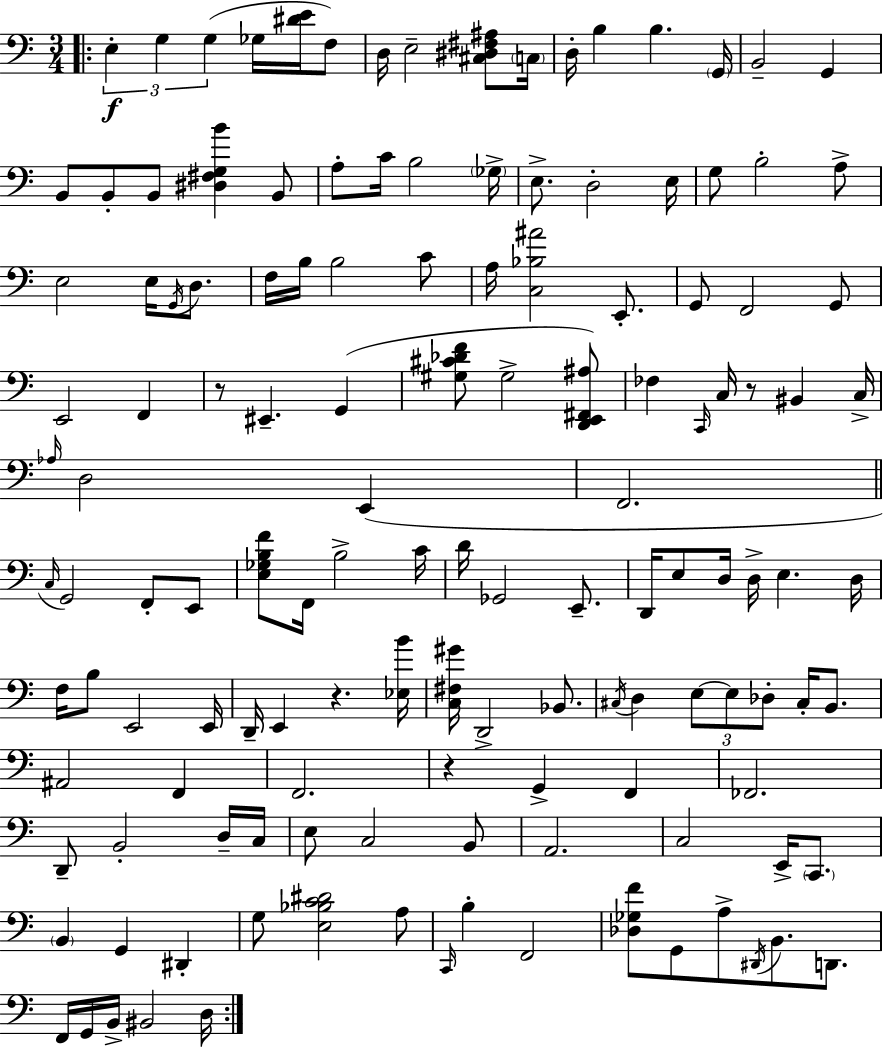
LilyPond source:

{
  \clef bass
  \numericTimeSignature
  \time 3/4
  \key a \minor
  \repeat volta 2 { \bar ".|:" \tuplet 3/2 { e4-.\f g4 g4( } ges16 <dis' e'>16 f8) | d16 e2-- <cis dis fis ais>8 \parenthesize c16 | d16-. b4 b4. \parenthesize g,16 | b,2-- g,4 | \break b,8 b,8-. b,8 <dis fis g b'>4 b,8 | a8-. c'16 b2 \parenthesize ges16-> | e8.-> d2-. e16 | g8 b2-. a8-> | \break e2 e16 \acciaccatura { g,16 } d8. | f16 b16 b2 c'8 | a16 <c bes ais'>2 e,8.-. | g,8 f,2 g,8 | \break e,2 f,4 | r8 eis,4.-- g,4( | <gis cis' des' f'>8 gis2-> <d, e, fis, ais>8) | fes4 \grace { c,16 } c16 r8 bis,4 c16-> | \break \grace { aes16 } d2 e,4( | f,2. | \bar "||" \break \key c \major \grace { c16 }) g,2 f,8-. e,8 | <e ges b f'>8 f,16 b2-> c'16 | d'16 ges,2 e,8.-- | d,16 e8 d16 d16-> e4. d16 | \break f16 b8 e,2 e,16 | d,16-- e,4 r4. <ees b'>16 | <c fis gis'>16 d,2-> bes,8. | \acciaccatura { cis16 } d4 \tuplet 3/2 { e8~ e8 des8-. } cis16-. b,8. | \break ais,2 f,4 | f,2. | r4 g,4-> f,4 | fes,2. | \break d,8-- b,2-. d16-- c16 | e8 c2 b,8 | a,2. | c2 e,16-> \parenthesize c,8. | \break \parenthesize b,4 g,4 dis,4-. | g8 <e bes c' dis'>2 a8 | \grace { c,16 } b4-. f,2 | <des ges f'>8 g,8 a8-> \acciaccatura { dis,16 } b,8. d,8. | \break f,16 g,16 b,16-> bis,2 d16 | }
}